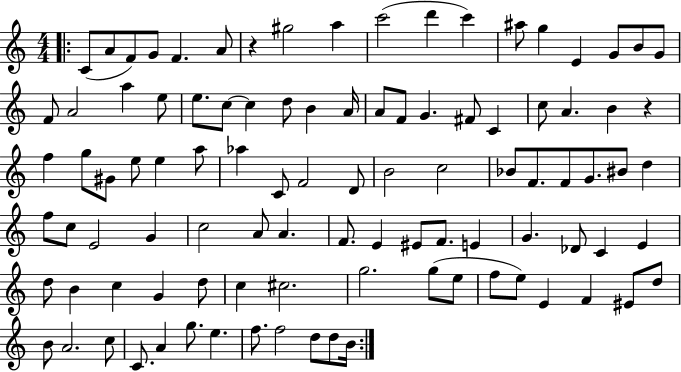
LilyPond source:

{
  \clef treble
  \numericTimeSignature
  \time 4/4
  \key c \major
  \repeat volta 2 { \bar ".|:" c'8( a'8 f'8) g'8 f'4. a'8 | r4 gis''2 a''4 | c'''2( d'''4 c'''4) | ais''8 g''4 e'4 g'8 b'8 g'8 | \break f'8 a'2 a''4 e''8 | e''8. c''8~ c''4 d''8 b'4 a'16 | a'8 f'8 g'4. fis'8 c'4 | c''8 a'4. b'4 r4 | \break f''4 g''8 gis'8 e''8 e''4 a''8 | aes''4 c'8 f'2 d'8 | b'2 c''2 | bes'8 f'8. f'8 g'8. bis'8 d''4 | \break f''8 c''8 e'2 g'4 | c''2 a'8 a'4. | f'8. e'4 eis'8 f'8. e'4 | g'4. des'8 c'4 e'4 | \break d''8 b'4 c''4 g'4 d''8 | c''4 cis''2. | g''2. g''8( e''8 | f''8 e''8) e'4 f'4 eis'8 d''8 | \break b'8 a'2. c''8 | c'8. a'4 g''8. e''4. | f''8. f''2 d''8 d''8 b'16 | }
}